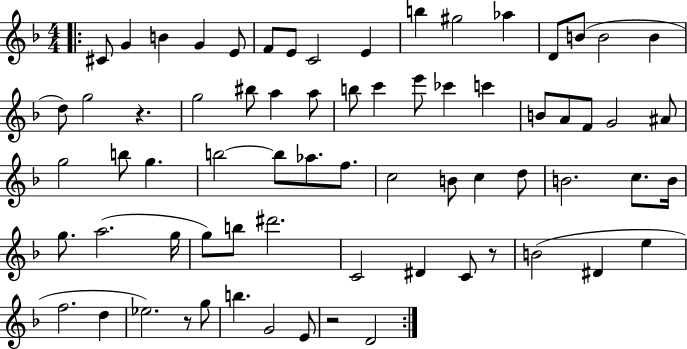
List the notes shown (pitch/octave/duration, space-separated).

C#4/e G4/q B4/q G4/q E4/e F4/e E4/e C4/h E4/q B5/q G#5/h Ab5/q D4/e B4/e B4/h B4/q D5/e G5/h R/q. G5/h B#5/e A5/q A5/e B5/e C6/q E6/e Cb6/q C6/q B4/e A4/e F4/e G4/h A#4/e G5/h B5/e G5/q. B5/h B5/e Ab5/e. F5/e. C5/h B4/e C5/q D5/e B4/h. C5/e. B4/s G5/e. A5/h. G5/s G5/e B5/e D#6/h. C4/h D#4/q C4/e R/e B4/h D#4/q E5/q F5/h. D5/q Eb5/h. R/e G5/e B5/q. G4/h E4/e R/h D4/h